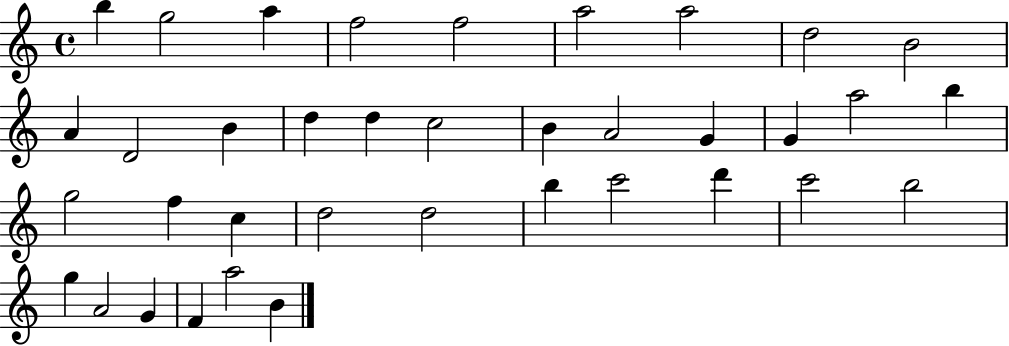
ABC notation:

X:1
T:
M:C
L:1/8
K:C
b2 g4 a2 | f4 f4 | a4 a4 | d4 B4 |
A2 D4 B2 | d2 d2 c4 | B2 A4 G2 | G2 a4 b2 |
g4 f2 c2 | d4 d4 | b2 c'4 d'2 | c'4 b4 |
g2 A4 G2 | F2 a4 B2 |]